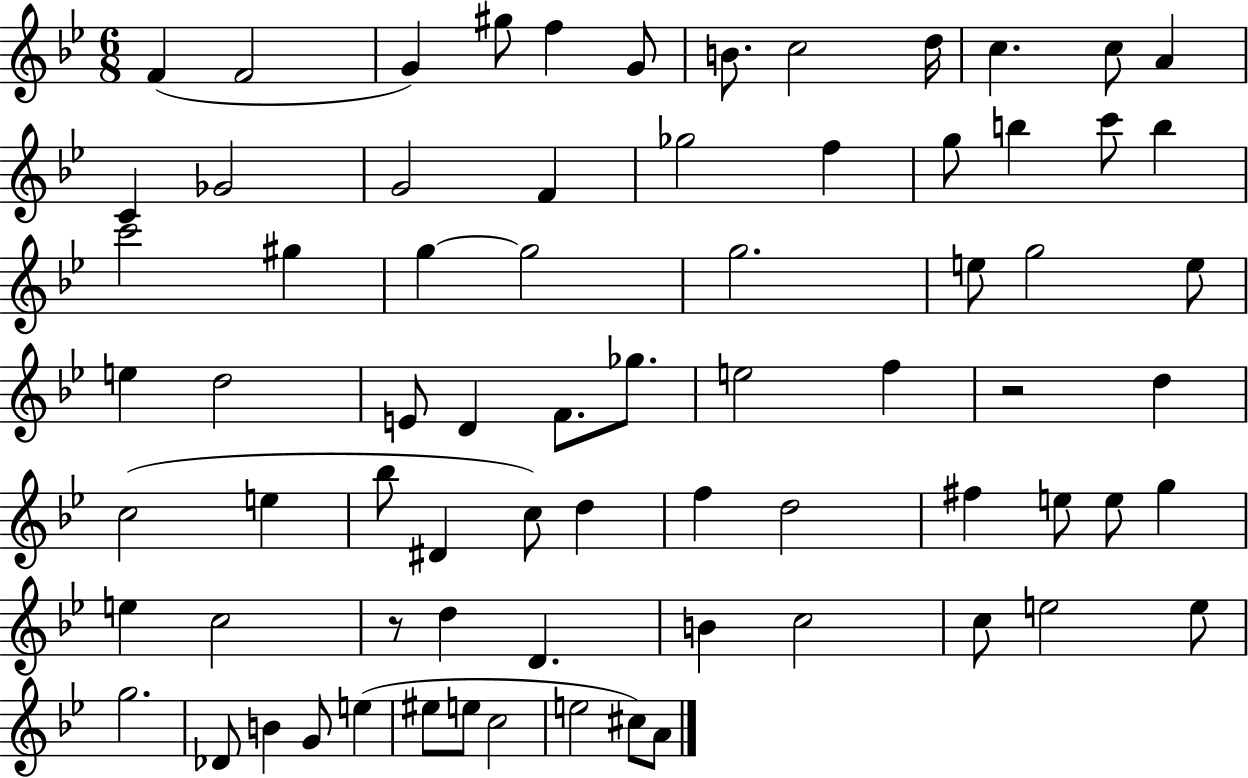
F4/q F4/h G4/q G#5/e F5/q G4/e B4/e. C5/h D5/s C5/q. C5/e A4/q C4/q Gb4/h G4/h F4/q Gb5/h F5/q G5/e B5/q C6/e B5/q C6/h G#5/q G5/q G5/h G5/h. E5/e G5/h E5/e E5/q D5/h E4/e D4/q F4/e. Gb5/e. E5/h F5/q R/h D5/q C5/h E5/q Bb5/e D#4/q C5/e D5/q F5/q D5/h F#5/q E5/e E5/e G5/q E5/q C5/h R/e D5/q D4/q. B4/q C5/h C5/e E5/h E5/e G5/h. Db4/e B4/q G4/e E5/q E#5/e E5/e C5/h E5/h C#5/e A4/e